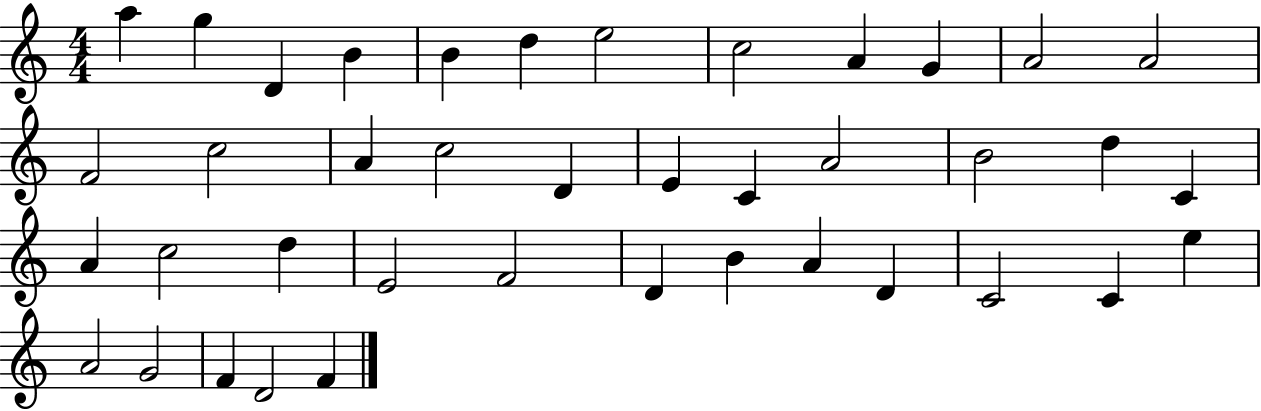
X:1
T:
M:4/4
L:1/8
K:C
a2 g2 D2 B2 | B2 d2 e4 | c4 A2 G2 | A4 A4 |
F4 c4 | A2 c4 D2 | E2 C2 A4 | B4 d2 C2 |
A2 c4 d2 | E4 F4 | D2 B2 A2 D2 | C4 C2 e2 |
A4 G4 | F2 D4 F2 |]